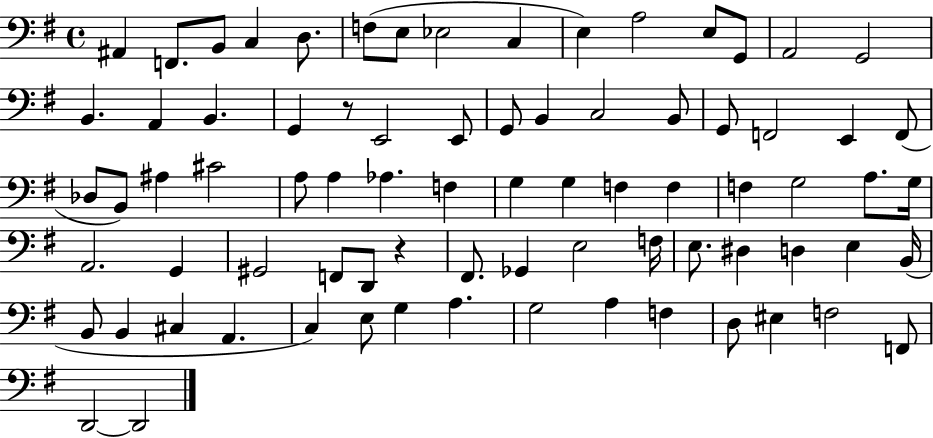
A#2/q F2/e. B2/e C3/q D3/e. F3/e E3/e Eb3/h C3/q E3/q A3/h E3/e G2/e A2/h G2/h B2/q. A2/q B2/q. G2/q R/e E2/h E2/e G2/e B2/q C3/h B2/e G2/e F2/h E2/q F2/e Db3/e B2/e A#3/q C#4/h A3/e A3/q Ab3/q. F3/q G3/q G3/q F3/q F3/q F3/q G3/h A3/e. G3/s A2/h. G2/q G#2/h F2/e D2/e R/q F#2/e. Gb2/q E3/h F3/s E3/e. D#3/q D3/q E3/q B2/s B2/e B2/q C#3/q A2/q. C3/q E3/e G3/q A3/q. G3/h A3/q F3/q D3/e E#3/q F3/h F2/e D2/h D2/h